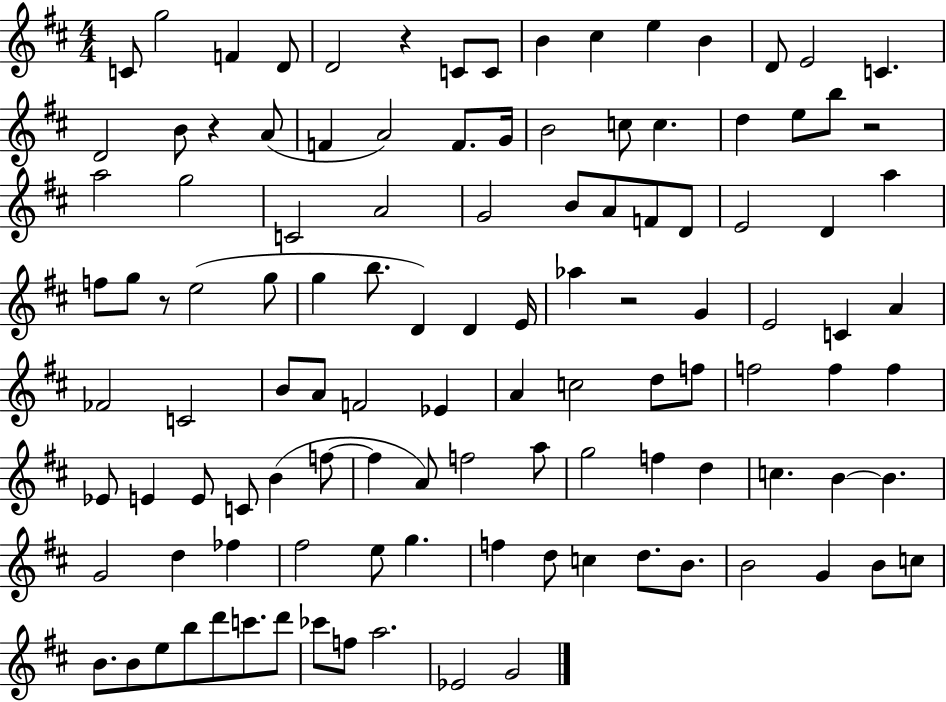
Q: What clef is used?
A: treble